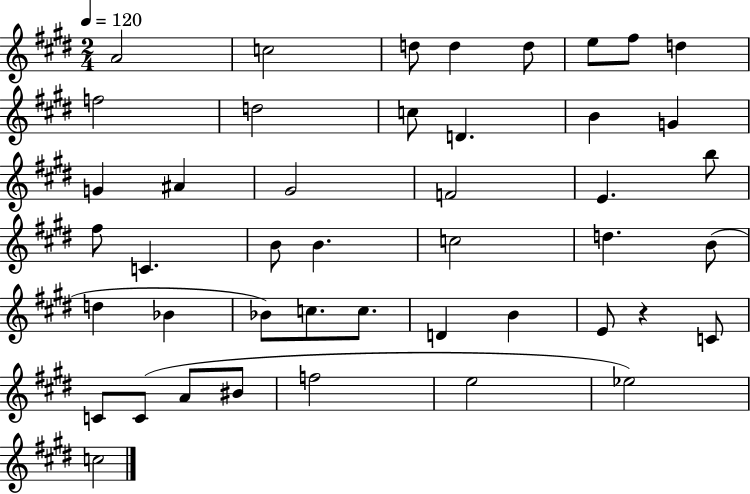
A4/h C5/h D5/e D5/q D5/e E5/e F#5/e D5/q F5/h D5/h C5/e D4/q. B4/q G4/q G4/q A#4/q G#4/h F4/h E4/q. B5/e F#5/e C4/q. B4/e B4/q. C5/h D5/q. B4/e D5/q Bb4/q Bb4/e C5/e. C5/e. D4/q B4/q E4/e R/q C4/e C4/e C4/e A4/e B#4/e F5/h E5/h Eb5/h C5/h